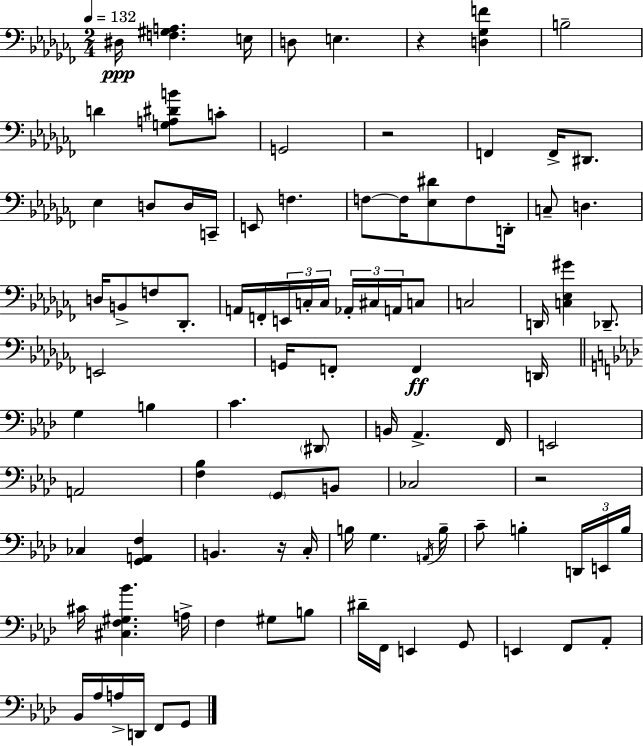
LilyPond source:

{
  \clef bass
  \numericTimeSignature
  \time 2/4
  \key aes \minor
  \tempo 4 = 132
  dis16\ppp <f gis a>4. e16 | d8 e4. | r4 <d ges f'>4 | b2-- | \break d'4 <g a dis' b'>8 c'8-. | g,2 | r2 | f,4 f,16-> dis,8. | \break ees4 d8 d16 c,16-- | e,8 f4. | f8~ f16 <ees dis'>8 f8 d,16-. | c8-- d4. | \break d16 b,8-> f8 des,8.-. | a,16 f,16-. \tuplet 3/2 { e,16 c16-. c16 } \tuplet 3/2 { aes,16-. cis16 a,16 } c8 | c2 | d,16 <c ees gis'>4 des,8.-- | \break e,2 | g,16 f,8-. f,4\ff d,16 | \bar "||" \break \key f \minor g4 b4 | c'4. \parenthesize dis,8 | b,16 aes,4.-> f,16 | e,2 | \break a,2 | <f bes>4 \parenthesize g,8 b,8 | ces2 | r2 | \break ces4 <g, a, f>4 | b,4. r16 c16-. | b16 g4. \acciaccatura { a,16 } b16-- | c'8-- b4-. \tuplet 3/2 { d,16 e,16 b16 } | \break cis'16 <cis f gis bes'>4. a16-> | f4 gis8 b8 | dis'16-- f,16 e,4 g,8 | e,4 f,8 aes,8-. | \break bes,16 aes16 a16-> d,16 f,8 g,8 | \bar "|."
}